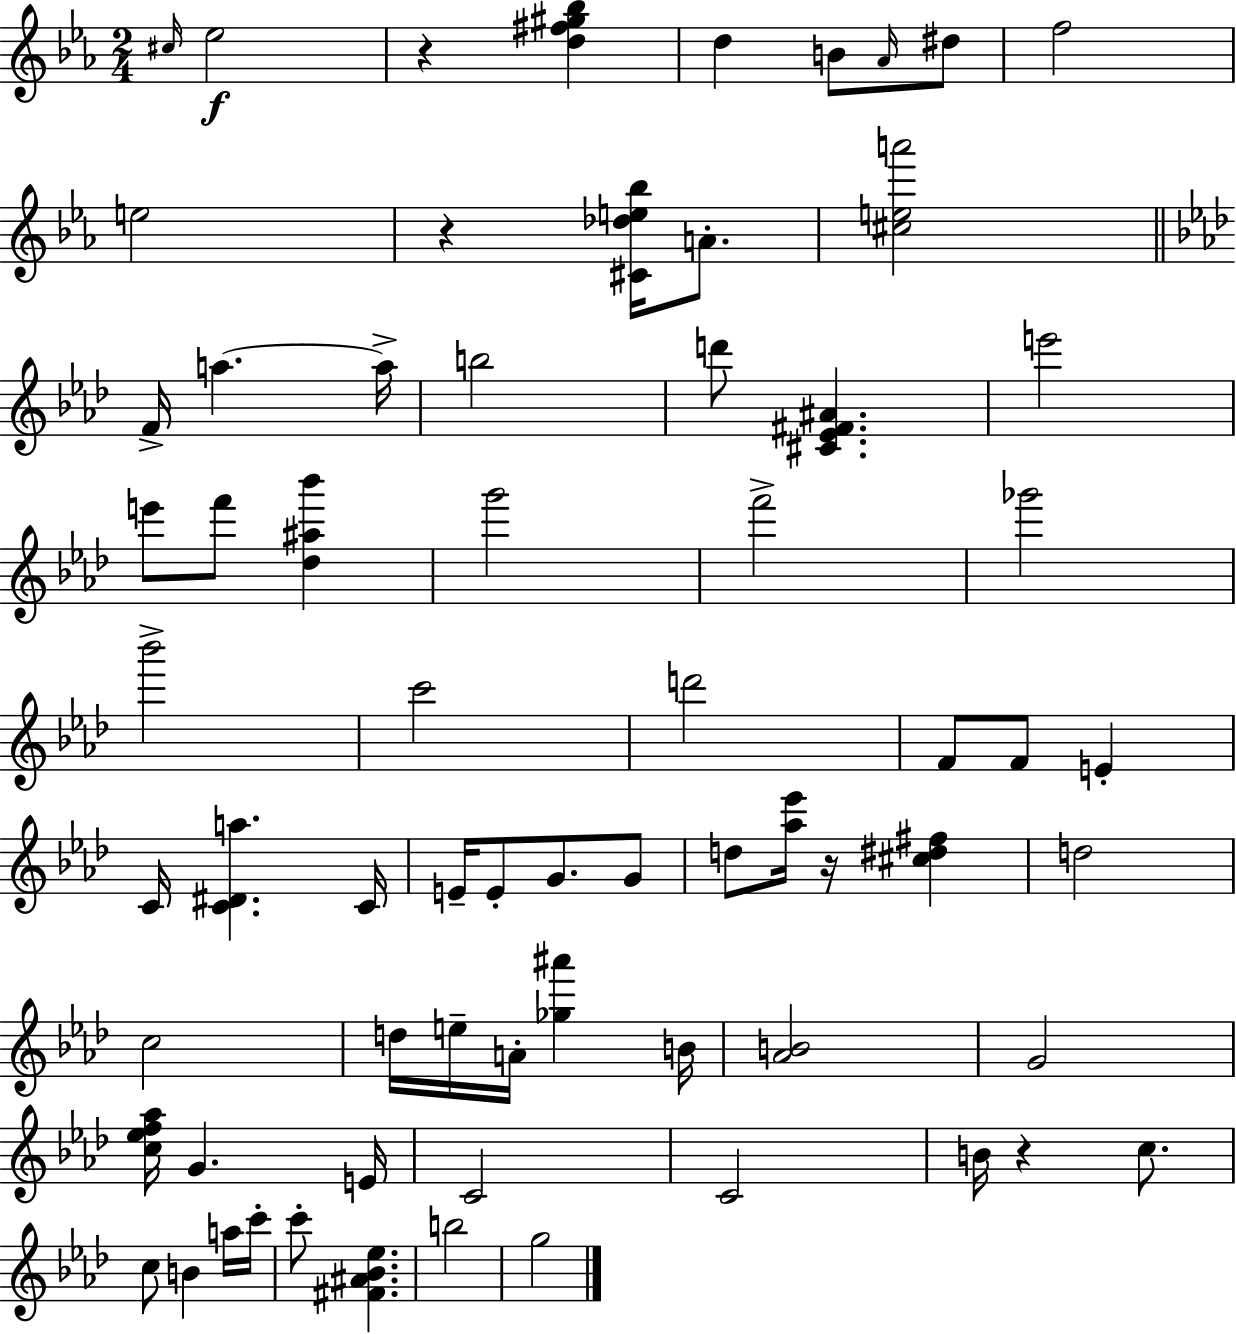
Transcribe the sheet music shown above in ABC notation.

X:1
T:
M:2/4
L:1/8
K:Cm
{^c/2} !f!e4 | z2 [d^f^gb]2 | d2 =B {A/2} ^d | f4 |
=e4 | z2 [^C_d=eb]/2 .=A3/2 | [^c=e=a']4 ||
K:Fm
!accent!F/2 =a3- !accent!=a/2 | =b4 | =d' [^CE^F^A]3 | =e'4 |
=e' f' [d^ab']2 | g'4 | !accent!f'4 | _g'4 |
!accent!b'4 | c'4 | =d'4 | F F .=E2 |
C/2 [C^D=a]3 C/2 | !tenuto!=E/2 .=E G3/2 G | =d [ae']/2 z/2 [^c^d^f]2 | =d4 |
c4 | =d/2 !tenuto!=e/2 .=A/2 [_g^a']2 =B/2 | [A=B]4 | G4 |
[cefa]/2 G3 =E/2 | C4 | C4 | =B/2 z2 c3/2 |
c =B2 =a/2 .c'/2 | .c' [^F^ABe]3 | =b4 | g4 |]